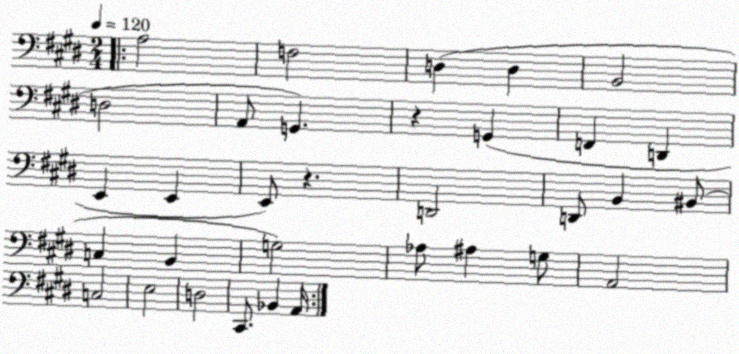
X:1
T:
M:2/4
L:1/8
Q:1/4=120
K:E clef=bass
|: A,4 | =F,4 | (=D,2 =D,2 | B,,4 |
=D,4 | A,, =G,,3) | z2 (=G,,2 | =F,,2 =D,,2 |
E,,2 E,,2 | E,,) z3 | =D,,4 | =D,, B,,2 (^B,, |
=C,2 B,,2 | =G,4) | _A, ^A,2 =G, | A,,4 |
=C,4 | E,4 | =D,4 | C,,3/2 _B,,2 A,,/2 :|